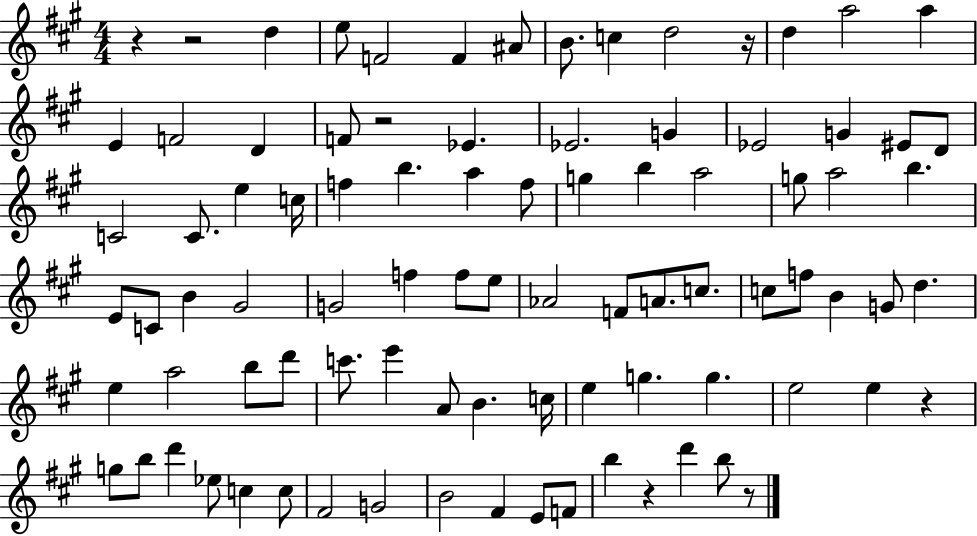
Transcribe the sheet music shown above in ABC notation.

X:1
T:
M:4/4
L:1/8
K:A
z2 z4 d2 | e =F4 =F2 ^A | B3/2 =c2 d4 z/2 | d2 a4 a2 |
E2 =F4 D2 | =F z4 _E3 | _E6 =G2 | _E4 =G2 ^E D |
=C4 =C3/2 e2 =c/2 | =f2 b3 a2 =f | =g2 b2 a4 | =g a4 b3 |
E =C B2 G4 | =G4 =f2 =f e | _A4 =F =A3/2 =c3/2 | =c =f B2 =G d3 |
e2 a4 b d' | =c'3/2 e'2 A B3 =c/2 | e2 =g3 =g3 | e4 e2 z2 |
=g b d'2 _e =c2 =c | F4 =G4 | B4 F2 E =F | b2 z2 d'2 b z |]